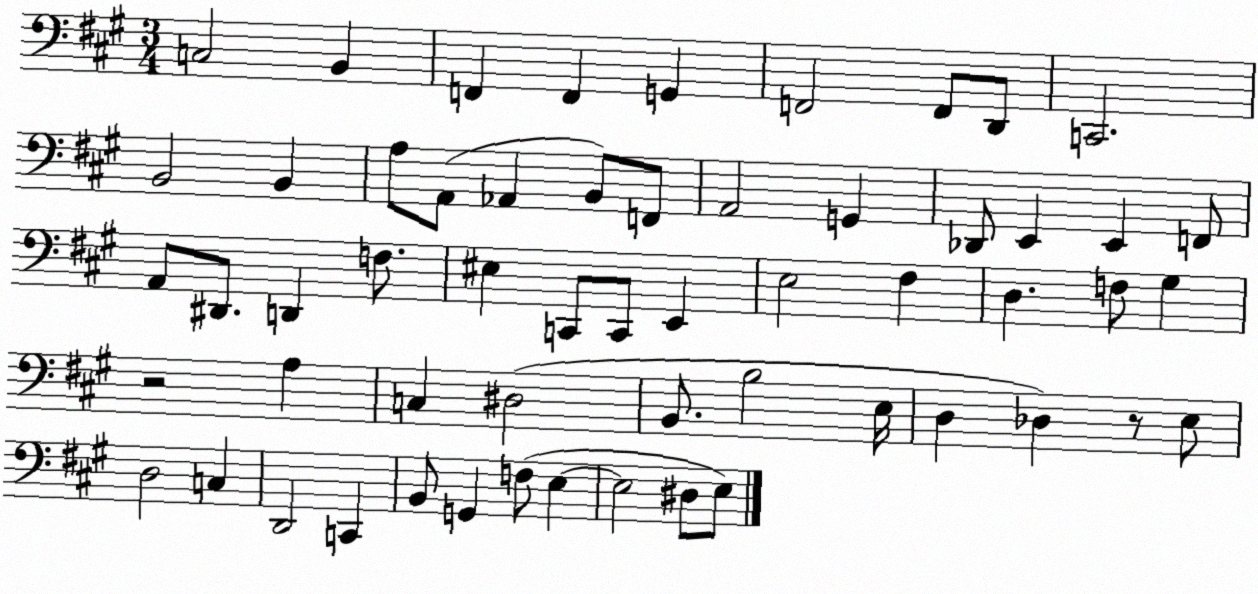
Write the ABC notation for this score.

X:1
T:
M:3/4
L:1/8
K:A clef=bass
=C,4 B,,2 | =F,,2 =F,,2 =G,,2 | =F,,4 =F,, D,, | =C,,6 |
B,,4 B,,2 | A, (A,, _A,,2 B,,) =F,, | A,,4 =G,,2 | _D,, E,,2 E,,2 =F,, |
A,, ^D,,3/2 =D,,2 =F,3/2 | ^E,2 =C,, =C,, =E,,2 | E,4 F,2 | D,3 =F, G,2 |
z4 A,2 | =C,2 (^D,4 | B,,3/2 B,4 E,/2 | D,2 _D,2) z E, |
D,4 =C,2 | D,,4 =C,,2 | B,, =G,,2 (=F, E,2- | E,4 ^D, E,) |]